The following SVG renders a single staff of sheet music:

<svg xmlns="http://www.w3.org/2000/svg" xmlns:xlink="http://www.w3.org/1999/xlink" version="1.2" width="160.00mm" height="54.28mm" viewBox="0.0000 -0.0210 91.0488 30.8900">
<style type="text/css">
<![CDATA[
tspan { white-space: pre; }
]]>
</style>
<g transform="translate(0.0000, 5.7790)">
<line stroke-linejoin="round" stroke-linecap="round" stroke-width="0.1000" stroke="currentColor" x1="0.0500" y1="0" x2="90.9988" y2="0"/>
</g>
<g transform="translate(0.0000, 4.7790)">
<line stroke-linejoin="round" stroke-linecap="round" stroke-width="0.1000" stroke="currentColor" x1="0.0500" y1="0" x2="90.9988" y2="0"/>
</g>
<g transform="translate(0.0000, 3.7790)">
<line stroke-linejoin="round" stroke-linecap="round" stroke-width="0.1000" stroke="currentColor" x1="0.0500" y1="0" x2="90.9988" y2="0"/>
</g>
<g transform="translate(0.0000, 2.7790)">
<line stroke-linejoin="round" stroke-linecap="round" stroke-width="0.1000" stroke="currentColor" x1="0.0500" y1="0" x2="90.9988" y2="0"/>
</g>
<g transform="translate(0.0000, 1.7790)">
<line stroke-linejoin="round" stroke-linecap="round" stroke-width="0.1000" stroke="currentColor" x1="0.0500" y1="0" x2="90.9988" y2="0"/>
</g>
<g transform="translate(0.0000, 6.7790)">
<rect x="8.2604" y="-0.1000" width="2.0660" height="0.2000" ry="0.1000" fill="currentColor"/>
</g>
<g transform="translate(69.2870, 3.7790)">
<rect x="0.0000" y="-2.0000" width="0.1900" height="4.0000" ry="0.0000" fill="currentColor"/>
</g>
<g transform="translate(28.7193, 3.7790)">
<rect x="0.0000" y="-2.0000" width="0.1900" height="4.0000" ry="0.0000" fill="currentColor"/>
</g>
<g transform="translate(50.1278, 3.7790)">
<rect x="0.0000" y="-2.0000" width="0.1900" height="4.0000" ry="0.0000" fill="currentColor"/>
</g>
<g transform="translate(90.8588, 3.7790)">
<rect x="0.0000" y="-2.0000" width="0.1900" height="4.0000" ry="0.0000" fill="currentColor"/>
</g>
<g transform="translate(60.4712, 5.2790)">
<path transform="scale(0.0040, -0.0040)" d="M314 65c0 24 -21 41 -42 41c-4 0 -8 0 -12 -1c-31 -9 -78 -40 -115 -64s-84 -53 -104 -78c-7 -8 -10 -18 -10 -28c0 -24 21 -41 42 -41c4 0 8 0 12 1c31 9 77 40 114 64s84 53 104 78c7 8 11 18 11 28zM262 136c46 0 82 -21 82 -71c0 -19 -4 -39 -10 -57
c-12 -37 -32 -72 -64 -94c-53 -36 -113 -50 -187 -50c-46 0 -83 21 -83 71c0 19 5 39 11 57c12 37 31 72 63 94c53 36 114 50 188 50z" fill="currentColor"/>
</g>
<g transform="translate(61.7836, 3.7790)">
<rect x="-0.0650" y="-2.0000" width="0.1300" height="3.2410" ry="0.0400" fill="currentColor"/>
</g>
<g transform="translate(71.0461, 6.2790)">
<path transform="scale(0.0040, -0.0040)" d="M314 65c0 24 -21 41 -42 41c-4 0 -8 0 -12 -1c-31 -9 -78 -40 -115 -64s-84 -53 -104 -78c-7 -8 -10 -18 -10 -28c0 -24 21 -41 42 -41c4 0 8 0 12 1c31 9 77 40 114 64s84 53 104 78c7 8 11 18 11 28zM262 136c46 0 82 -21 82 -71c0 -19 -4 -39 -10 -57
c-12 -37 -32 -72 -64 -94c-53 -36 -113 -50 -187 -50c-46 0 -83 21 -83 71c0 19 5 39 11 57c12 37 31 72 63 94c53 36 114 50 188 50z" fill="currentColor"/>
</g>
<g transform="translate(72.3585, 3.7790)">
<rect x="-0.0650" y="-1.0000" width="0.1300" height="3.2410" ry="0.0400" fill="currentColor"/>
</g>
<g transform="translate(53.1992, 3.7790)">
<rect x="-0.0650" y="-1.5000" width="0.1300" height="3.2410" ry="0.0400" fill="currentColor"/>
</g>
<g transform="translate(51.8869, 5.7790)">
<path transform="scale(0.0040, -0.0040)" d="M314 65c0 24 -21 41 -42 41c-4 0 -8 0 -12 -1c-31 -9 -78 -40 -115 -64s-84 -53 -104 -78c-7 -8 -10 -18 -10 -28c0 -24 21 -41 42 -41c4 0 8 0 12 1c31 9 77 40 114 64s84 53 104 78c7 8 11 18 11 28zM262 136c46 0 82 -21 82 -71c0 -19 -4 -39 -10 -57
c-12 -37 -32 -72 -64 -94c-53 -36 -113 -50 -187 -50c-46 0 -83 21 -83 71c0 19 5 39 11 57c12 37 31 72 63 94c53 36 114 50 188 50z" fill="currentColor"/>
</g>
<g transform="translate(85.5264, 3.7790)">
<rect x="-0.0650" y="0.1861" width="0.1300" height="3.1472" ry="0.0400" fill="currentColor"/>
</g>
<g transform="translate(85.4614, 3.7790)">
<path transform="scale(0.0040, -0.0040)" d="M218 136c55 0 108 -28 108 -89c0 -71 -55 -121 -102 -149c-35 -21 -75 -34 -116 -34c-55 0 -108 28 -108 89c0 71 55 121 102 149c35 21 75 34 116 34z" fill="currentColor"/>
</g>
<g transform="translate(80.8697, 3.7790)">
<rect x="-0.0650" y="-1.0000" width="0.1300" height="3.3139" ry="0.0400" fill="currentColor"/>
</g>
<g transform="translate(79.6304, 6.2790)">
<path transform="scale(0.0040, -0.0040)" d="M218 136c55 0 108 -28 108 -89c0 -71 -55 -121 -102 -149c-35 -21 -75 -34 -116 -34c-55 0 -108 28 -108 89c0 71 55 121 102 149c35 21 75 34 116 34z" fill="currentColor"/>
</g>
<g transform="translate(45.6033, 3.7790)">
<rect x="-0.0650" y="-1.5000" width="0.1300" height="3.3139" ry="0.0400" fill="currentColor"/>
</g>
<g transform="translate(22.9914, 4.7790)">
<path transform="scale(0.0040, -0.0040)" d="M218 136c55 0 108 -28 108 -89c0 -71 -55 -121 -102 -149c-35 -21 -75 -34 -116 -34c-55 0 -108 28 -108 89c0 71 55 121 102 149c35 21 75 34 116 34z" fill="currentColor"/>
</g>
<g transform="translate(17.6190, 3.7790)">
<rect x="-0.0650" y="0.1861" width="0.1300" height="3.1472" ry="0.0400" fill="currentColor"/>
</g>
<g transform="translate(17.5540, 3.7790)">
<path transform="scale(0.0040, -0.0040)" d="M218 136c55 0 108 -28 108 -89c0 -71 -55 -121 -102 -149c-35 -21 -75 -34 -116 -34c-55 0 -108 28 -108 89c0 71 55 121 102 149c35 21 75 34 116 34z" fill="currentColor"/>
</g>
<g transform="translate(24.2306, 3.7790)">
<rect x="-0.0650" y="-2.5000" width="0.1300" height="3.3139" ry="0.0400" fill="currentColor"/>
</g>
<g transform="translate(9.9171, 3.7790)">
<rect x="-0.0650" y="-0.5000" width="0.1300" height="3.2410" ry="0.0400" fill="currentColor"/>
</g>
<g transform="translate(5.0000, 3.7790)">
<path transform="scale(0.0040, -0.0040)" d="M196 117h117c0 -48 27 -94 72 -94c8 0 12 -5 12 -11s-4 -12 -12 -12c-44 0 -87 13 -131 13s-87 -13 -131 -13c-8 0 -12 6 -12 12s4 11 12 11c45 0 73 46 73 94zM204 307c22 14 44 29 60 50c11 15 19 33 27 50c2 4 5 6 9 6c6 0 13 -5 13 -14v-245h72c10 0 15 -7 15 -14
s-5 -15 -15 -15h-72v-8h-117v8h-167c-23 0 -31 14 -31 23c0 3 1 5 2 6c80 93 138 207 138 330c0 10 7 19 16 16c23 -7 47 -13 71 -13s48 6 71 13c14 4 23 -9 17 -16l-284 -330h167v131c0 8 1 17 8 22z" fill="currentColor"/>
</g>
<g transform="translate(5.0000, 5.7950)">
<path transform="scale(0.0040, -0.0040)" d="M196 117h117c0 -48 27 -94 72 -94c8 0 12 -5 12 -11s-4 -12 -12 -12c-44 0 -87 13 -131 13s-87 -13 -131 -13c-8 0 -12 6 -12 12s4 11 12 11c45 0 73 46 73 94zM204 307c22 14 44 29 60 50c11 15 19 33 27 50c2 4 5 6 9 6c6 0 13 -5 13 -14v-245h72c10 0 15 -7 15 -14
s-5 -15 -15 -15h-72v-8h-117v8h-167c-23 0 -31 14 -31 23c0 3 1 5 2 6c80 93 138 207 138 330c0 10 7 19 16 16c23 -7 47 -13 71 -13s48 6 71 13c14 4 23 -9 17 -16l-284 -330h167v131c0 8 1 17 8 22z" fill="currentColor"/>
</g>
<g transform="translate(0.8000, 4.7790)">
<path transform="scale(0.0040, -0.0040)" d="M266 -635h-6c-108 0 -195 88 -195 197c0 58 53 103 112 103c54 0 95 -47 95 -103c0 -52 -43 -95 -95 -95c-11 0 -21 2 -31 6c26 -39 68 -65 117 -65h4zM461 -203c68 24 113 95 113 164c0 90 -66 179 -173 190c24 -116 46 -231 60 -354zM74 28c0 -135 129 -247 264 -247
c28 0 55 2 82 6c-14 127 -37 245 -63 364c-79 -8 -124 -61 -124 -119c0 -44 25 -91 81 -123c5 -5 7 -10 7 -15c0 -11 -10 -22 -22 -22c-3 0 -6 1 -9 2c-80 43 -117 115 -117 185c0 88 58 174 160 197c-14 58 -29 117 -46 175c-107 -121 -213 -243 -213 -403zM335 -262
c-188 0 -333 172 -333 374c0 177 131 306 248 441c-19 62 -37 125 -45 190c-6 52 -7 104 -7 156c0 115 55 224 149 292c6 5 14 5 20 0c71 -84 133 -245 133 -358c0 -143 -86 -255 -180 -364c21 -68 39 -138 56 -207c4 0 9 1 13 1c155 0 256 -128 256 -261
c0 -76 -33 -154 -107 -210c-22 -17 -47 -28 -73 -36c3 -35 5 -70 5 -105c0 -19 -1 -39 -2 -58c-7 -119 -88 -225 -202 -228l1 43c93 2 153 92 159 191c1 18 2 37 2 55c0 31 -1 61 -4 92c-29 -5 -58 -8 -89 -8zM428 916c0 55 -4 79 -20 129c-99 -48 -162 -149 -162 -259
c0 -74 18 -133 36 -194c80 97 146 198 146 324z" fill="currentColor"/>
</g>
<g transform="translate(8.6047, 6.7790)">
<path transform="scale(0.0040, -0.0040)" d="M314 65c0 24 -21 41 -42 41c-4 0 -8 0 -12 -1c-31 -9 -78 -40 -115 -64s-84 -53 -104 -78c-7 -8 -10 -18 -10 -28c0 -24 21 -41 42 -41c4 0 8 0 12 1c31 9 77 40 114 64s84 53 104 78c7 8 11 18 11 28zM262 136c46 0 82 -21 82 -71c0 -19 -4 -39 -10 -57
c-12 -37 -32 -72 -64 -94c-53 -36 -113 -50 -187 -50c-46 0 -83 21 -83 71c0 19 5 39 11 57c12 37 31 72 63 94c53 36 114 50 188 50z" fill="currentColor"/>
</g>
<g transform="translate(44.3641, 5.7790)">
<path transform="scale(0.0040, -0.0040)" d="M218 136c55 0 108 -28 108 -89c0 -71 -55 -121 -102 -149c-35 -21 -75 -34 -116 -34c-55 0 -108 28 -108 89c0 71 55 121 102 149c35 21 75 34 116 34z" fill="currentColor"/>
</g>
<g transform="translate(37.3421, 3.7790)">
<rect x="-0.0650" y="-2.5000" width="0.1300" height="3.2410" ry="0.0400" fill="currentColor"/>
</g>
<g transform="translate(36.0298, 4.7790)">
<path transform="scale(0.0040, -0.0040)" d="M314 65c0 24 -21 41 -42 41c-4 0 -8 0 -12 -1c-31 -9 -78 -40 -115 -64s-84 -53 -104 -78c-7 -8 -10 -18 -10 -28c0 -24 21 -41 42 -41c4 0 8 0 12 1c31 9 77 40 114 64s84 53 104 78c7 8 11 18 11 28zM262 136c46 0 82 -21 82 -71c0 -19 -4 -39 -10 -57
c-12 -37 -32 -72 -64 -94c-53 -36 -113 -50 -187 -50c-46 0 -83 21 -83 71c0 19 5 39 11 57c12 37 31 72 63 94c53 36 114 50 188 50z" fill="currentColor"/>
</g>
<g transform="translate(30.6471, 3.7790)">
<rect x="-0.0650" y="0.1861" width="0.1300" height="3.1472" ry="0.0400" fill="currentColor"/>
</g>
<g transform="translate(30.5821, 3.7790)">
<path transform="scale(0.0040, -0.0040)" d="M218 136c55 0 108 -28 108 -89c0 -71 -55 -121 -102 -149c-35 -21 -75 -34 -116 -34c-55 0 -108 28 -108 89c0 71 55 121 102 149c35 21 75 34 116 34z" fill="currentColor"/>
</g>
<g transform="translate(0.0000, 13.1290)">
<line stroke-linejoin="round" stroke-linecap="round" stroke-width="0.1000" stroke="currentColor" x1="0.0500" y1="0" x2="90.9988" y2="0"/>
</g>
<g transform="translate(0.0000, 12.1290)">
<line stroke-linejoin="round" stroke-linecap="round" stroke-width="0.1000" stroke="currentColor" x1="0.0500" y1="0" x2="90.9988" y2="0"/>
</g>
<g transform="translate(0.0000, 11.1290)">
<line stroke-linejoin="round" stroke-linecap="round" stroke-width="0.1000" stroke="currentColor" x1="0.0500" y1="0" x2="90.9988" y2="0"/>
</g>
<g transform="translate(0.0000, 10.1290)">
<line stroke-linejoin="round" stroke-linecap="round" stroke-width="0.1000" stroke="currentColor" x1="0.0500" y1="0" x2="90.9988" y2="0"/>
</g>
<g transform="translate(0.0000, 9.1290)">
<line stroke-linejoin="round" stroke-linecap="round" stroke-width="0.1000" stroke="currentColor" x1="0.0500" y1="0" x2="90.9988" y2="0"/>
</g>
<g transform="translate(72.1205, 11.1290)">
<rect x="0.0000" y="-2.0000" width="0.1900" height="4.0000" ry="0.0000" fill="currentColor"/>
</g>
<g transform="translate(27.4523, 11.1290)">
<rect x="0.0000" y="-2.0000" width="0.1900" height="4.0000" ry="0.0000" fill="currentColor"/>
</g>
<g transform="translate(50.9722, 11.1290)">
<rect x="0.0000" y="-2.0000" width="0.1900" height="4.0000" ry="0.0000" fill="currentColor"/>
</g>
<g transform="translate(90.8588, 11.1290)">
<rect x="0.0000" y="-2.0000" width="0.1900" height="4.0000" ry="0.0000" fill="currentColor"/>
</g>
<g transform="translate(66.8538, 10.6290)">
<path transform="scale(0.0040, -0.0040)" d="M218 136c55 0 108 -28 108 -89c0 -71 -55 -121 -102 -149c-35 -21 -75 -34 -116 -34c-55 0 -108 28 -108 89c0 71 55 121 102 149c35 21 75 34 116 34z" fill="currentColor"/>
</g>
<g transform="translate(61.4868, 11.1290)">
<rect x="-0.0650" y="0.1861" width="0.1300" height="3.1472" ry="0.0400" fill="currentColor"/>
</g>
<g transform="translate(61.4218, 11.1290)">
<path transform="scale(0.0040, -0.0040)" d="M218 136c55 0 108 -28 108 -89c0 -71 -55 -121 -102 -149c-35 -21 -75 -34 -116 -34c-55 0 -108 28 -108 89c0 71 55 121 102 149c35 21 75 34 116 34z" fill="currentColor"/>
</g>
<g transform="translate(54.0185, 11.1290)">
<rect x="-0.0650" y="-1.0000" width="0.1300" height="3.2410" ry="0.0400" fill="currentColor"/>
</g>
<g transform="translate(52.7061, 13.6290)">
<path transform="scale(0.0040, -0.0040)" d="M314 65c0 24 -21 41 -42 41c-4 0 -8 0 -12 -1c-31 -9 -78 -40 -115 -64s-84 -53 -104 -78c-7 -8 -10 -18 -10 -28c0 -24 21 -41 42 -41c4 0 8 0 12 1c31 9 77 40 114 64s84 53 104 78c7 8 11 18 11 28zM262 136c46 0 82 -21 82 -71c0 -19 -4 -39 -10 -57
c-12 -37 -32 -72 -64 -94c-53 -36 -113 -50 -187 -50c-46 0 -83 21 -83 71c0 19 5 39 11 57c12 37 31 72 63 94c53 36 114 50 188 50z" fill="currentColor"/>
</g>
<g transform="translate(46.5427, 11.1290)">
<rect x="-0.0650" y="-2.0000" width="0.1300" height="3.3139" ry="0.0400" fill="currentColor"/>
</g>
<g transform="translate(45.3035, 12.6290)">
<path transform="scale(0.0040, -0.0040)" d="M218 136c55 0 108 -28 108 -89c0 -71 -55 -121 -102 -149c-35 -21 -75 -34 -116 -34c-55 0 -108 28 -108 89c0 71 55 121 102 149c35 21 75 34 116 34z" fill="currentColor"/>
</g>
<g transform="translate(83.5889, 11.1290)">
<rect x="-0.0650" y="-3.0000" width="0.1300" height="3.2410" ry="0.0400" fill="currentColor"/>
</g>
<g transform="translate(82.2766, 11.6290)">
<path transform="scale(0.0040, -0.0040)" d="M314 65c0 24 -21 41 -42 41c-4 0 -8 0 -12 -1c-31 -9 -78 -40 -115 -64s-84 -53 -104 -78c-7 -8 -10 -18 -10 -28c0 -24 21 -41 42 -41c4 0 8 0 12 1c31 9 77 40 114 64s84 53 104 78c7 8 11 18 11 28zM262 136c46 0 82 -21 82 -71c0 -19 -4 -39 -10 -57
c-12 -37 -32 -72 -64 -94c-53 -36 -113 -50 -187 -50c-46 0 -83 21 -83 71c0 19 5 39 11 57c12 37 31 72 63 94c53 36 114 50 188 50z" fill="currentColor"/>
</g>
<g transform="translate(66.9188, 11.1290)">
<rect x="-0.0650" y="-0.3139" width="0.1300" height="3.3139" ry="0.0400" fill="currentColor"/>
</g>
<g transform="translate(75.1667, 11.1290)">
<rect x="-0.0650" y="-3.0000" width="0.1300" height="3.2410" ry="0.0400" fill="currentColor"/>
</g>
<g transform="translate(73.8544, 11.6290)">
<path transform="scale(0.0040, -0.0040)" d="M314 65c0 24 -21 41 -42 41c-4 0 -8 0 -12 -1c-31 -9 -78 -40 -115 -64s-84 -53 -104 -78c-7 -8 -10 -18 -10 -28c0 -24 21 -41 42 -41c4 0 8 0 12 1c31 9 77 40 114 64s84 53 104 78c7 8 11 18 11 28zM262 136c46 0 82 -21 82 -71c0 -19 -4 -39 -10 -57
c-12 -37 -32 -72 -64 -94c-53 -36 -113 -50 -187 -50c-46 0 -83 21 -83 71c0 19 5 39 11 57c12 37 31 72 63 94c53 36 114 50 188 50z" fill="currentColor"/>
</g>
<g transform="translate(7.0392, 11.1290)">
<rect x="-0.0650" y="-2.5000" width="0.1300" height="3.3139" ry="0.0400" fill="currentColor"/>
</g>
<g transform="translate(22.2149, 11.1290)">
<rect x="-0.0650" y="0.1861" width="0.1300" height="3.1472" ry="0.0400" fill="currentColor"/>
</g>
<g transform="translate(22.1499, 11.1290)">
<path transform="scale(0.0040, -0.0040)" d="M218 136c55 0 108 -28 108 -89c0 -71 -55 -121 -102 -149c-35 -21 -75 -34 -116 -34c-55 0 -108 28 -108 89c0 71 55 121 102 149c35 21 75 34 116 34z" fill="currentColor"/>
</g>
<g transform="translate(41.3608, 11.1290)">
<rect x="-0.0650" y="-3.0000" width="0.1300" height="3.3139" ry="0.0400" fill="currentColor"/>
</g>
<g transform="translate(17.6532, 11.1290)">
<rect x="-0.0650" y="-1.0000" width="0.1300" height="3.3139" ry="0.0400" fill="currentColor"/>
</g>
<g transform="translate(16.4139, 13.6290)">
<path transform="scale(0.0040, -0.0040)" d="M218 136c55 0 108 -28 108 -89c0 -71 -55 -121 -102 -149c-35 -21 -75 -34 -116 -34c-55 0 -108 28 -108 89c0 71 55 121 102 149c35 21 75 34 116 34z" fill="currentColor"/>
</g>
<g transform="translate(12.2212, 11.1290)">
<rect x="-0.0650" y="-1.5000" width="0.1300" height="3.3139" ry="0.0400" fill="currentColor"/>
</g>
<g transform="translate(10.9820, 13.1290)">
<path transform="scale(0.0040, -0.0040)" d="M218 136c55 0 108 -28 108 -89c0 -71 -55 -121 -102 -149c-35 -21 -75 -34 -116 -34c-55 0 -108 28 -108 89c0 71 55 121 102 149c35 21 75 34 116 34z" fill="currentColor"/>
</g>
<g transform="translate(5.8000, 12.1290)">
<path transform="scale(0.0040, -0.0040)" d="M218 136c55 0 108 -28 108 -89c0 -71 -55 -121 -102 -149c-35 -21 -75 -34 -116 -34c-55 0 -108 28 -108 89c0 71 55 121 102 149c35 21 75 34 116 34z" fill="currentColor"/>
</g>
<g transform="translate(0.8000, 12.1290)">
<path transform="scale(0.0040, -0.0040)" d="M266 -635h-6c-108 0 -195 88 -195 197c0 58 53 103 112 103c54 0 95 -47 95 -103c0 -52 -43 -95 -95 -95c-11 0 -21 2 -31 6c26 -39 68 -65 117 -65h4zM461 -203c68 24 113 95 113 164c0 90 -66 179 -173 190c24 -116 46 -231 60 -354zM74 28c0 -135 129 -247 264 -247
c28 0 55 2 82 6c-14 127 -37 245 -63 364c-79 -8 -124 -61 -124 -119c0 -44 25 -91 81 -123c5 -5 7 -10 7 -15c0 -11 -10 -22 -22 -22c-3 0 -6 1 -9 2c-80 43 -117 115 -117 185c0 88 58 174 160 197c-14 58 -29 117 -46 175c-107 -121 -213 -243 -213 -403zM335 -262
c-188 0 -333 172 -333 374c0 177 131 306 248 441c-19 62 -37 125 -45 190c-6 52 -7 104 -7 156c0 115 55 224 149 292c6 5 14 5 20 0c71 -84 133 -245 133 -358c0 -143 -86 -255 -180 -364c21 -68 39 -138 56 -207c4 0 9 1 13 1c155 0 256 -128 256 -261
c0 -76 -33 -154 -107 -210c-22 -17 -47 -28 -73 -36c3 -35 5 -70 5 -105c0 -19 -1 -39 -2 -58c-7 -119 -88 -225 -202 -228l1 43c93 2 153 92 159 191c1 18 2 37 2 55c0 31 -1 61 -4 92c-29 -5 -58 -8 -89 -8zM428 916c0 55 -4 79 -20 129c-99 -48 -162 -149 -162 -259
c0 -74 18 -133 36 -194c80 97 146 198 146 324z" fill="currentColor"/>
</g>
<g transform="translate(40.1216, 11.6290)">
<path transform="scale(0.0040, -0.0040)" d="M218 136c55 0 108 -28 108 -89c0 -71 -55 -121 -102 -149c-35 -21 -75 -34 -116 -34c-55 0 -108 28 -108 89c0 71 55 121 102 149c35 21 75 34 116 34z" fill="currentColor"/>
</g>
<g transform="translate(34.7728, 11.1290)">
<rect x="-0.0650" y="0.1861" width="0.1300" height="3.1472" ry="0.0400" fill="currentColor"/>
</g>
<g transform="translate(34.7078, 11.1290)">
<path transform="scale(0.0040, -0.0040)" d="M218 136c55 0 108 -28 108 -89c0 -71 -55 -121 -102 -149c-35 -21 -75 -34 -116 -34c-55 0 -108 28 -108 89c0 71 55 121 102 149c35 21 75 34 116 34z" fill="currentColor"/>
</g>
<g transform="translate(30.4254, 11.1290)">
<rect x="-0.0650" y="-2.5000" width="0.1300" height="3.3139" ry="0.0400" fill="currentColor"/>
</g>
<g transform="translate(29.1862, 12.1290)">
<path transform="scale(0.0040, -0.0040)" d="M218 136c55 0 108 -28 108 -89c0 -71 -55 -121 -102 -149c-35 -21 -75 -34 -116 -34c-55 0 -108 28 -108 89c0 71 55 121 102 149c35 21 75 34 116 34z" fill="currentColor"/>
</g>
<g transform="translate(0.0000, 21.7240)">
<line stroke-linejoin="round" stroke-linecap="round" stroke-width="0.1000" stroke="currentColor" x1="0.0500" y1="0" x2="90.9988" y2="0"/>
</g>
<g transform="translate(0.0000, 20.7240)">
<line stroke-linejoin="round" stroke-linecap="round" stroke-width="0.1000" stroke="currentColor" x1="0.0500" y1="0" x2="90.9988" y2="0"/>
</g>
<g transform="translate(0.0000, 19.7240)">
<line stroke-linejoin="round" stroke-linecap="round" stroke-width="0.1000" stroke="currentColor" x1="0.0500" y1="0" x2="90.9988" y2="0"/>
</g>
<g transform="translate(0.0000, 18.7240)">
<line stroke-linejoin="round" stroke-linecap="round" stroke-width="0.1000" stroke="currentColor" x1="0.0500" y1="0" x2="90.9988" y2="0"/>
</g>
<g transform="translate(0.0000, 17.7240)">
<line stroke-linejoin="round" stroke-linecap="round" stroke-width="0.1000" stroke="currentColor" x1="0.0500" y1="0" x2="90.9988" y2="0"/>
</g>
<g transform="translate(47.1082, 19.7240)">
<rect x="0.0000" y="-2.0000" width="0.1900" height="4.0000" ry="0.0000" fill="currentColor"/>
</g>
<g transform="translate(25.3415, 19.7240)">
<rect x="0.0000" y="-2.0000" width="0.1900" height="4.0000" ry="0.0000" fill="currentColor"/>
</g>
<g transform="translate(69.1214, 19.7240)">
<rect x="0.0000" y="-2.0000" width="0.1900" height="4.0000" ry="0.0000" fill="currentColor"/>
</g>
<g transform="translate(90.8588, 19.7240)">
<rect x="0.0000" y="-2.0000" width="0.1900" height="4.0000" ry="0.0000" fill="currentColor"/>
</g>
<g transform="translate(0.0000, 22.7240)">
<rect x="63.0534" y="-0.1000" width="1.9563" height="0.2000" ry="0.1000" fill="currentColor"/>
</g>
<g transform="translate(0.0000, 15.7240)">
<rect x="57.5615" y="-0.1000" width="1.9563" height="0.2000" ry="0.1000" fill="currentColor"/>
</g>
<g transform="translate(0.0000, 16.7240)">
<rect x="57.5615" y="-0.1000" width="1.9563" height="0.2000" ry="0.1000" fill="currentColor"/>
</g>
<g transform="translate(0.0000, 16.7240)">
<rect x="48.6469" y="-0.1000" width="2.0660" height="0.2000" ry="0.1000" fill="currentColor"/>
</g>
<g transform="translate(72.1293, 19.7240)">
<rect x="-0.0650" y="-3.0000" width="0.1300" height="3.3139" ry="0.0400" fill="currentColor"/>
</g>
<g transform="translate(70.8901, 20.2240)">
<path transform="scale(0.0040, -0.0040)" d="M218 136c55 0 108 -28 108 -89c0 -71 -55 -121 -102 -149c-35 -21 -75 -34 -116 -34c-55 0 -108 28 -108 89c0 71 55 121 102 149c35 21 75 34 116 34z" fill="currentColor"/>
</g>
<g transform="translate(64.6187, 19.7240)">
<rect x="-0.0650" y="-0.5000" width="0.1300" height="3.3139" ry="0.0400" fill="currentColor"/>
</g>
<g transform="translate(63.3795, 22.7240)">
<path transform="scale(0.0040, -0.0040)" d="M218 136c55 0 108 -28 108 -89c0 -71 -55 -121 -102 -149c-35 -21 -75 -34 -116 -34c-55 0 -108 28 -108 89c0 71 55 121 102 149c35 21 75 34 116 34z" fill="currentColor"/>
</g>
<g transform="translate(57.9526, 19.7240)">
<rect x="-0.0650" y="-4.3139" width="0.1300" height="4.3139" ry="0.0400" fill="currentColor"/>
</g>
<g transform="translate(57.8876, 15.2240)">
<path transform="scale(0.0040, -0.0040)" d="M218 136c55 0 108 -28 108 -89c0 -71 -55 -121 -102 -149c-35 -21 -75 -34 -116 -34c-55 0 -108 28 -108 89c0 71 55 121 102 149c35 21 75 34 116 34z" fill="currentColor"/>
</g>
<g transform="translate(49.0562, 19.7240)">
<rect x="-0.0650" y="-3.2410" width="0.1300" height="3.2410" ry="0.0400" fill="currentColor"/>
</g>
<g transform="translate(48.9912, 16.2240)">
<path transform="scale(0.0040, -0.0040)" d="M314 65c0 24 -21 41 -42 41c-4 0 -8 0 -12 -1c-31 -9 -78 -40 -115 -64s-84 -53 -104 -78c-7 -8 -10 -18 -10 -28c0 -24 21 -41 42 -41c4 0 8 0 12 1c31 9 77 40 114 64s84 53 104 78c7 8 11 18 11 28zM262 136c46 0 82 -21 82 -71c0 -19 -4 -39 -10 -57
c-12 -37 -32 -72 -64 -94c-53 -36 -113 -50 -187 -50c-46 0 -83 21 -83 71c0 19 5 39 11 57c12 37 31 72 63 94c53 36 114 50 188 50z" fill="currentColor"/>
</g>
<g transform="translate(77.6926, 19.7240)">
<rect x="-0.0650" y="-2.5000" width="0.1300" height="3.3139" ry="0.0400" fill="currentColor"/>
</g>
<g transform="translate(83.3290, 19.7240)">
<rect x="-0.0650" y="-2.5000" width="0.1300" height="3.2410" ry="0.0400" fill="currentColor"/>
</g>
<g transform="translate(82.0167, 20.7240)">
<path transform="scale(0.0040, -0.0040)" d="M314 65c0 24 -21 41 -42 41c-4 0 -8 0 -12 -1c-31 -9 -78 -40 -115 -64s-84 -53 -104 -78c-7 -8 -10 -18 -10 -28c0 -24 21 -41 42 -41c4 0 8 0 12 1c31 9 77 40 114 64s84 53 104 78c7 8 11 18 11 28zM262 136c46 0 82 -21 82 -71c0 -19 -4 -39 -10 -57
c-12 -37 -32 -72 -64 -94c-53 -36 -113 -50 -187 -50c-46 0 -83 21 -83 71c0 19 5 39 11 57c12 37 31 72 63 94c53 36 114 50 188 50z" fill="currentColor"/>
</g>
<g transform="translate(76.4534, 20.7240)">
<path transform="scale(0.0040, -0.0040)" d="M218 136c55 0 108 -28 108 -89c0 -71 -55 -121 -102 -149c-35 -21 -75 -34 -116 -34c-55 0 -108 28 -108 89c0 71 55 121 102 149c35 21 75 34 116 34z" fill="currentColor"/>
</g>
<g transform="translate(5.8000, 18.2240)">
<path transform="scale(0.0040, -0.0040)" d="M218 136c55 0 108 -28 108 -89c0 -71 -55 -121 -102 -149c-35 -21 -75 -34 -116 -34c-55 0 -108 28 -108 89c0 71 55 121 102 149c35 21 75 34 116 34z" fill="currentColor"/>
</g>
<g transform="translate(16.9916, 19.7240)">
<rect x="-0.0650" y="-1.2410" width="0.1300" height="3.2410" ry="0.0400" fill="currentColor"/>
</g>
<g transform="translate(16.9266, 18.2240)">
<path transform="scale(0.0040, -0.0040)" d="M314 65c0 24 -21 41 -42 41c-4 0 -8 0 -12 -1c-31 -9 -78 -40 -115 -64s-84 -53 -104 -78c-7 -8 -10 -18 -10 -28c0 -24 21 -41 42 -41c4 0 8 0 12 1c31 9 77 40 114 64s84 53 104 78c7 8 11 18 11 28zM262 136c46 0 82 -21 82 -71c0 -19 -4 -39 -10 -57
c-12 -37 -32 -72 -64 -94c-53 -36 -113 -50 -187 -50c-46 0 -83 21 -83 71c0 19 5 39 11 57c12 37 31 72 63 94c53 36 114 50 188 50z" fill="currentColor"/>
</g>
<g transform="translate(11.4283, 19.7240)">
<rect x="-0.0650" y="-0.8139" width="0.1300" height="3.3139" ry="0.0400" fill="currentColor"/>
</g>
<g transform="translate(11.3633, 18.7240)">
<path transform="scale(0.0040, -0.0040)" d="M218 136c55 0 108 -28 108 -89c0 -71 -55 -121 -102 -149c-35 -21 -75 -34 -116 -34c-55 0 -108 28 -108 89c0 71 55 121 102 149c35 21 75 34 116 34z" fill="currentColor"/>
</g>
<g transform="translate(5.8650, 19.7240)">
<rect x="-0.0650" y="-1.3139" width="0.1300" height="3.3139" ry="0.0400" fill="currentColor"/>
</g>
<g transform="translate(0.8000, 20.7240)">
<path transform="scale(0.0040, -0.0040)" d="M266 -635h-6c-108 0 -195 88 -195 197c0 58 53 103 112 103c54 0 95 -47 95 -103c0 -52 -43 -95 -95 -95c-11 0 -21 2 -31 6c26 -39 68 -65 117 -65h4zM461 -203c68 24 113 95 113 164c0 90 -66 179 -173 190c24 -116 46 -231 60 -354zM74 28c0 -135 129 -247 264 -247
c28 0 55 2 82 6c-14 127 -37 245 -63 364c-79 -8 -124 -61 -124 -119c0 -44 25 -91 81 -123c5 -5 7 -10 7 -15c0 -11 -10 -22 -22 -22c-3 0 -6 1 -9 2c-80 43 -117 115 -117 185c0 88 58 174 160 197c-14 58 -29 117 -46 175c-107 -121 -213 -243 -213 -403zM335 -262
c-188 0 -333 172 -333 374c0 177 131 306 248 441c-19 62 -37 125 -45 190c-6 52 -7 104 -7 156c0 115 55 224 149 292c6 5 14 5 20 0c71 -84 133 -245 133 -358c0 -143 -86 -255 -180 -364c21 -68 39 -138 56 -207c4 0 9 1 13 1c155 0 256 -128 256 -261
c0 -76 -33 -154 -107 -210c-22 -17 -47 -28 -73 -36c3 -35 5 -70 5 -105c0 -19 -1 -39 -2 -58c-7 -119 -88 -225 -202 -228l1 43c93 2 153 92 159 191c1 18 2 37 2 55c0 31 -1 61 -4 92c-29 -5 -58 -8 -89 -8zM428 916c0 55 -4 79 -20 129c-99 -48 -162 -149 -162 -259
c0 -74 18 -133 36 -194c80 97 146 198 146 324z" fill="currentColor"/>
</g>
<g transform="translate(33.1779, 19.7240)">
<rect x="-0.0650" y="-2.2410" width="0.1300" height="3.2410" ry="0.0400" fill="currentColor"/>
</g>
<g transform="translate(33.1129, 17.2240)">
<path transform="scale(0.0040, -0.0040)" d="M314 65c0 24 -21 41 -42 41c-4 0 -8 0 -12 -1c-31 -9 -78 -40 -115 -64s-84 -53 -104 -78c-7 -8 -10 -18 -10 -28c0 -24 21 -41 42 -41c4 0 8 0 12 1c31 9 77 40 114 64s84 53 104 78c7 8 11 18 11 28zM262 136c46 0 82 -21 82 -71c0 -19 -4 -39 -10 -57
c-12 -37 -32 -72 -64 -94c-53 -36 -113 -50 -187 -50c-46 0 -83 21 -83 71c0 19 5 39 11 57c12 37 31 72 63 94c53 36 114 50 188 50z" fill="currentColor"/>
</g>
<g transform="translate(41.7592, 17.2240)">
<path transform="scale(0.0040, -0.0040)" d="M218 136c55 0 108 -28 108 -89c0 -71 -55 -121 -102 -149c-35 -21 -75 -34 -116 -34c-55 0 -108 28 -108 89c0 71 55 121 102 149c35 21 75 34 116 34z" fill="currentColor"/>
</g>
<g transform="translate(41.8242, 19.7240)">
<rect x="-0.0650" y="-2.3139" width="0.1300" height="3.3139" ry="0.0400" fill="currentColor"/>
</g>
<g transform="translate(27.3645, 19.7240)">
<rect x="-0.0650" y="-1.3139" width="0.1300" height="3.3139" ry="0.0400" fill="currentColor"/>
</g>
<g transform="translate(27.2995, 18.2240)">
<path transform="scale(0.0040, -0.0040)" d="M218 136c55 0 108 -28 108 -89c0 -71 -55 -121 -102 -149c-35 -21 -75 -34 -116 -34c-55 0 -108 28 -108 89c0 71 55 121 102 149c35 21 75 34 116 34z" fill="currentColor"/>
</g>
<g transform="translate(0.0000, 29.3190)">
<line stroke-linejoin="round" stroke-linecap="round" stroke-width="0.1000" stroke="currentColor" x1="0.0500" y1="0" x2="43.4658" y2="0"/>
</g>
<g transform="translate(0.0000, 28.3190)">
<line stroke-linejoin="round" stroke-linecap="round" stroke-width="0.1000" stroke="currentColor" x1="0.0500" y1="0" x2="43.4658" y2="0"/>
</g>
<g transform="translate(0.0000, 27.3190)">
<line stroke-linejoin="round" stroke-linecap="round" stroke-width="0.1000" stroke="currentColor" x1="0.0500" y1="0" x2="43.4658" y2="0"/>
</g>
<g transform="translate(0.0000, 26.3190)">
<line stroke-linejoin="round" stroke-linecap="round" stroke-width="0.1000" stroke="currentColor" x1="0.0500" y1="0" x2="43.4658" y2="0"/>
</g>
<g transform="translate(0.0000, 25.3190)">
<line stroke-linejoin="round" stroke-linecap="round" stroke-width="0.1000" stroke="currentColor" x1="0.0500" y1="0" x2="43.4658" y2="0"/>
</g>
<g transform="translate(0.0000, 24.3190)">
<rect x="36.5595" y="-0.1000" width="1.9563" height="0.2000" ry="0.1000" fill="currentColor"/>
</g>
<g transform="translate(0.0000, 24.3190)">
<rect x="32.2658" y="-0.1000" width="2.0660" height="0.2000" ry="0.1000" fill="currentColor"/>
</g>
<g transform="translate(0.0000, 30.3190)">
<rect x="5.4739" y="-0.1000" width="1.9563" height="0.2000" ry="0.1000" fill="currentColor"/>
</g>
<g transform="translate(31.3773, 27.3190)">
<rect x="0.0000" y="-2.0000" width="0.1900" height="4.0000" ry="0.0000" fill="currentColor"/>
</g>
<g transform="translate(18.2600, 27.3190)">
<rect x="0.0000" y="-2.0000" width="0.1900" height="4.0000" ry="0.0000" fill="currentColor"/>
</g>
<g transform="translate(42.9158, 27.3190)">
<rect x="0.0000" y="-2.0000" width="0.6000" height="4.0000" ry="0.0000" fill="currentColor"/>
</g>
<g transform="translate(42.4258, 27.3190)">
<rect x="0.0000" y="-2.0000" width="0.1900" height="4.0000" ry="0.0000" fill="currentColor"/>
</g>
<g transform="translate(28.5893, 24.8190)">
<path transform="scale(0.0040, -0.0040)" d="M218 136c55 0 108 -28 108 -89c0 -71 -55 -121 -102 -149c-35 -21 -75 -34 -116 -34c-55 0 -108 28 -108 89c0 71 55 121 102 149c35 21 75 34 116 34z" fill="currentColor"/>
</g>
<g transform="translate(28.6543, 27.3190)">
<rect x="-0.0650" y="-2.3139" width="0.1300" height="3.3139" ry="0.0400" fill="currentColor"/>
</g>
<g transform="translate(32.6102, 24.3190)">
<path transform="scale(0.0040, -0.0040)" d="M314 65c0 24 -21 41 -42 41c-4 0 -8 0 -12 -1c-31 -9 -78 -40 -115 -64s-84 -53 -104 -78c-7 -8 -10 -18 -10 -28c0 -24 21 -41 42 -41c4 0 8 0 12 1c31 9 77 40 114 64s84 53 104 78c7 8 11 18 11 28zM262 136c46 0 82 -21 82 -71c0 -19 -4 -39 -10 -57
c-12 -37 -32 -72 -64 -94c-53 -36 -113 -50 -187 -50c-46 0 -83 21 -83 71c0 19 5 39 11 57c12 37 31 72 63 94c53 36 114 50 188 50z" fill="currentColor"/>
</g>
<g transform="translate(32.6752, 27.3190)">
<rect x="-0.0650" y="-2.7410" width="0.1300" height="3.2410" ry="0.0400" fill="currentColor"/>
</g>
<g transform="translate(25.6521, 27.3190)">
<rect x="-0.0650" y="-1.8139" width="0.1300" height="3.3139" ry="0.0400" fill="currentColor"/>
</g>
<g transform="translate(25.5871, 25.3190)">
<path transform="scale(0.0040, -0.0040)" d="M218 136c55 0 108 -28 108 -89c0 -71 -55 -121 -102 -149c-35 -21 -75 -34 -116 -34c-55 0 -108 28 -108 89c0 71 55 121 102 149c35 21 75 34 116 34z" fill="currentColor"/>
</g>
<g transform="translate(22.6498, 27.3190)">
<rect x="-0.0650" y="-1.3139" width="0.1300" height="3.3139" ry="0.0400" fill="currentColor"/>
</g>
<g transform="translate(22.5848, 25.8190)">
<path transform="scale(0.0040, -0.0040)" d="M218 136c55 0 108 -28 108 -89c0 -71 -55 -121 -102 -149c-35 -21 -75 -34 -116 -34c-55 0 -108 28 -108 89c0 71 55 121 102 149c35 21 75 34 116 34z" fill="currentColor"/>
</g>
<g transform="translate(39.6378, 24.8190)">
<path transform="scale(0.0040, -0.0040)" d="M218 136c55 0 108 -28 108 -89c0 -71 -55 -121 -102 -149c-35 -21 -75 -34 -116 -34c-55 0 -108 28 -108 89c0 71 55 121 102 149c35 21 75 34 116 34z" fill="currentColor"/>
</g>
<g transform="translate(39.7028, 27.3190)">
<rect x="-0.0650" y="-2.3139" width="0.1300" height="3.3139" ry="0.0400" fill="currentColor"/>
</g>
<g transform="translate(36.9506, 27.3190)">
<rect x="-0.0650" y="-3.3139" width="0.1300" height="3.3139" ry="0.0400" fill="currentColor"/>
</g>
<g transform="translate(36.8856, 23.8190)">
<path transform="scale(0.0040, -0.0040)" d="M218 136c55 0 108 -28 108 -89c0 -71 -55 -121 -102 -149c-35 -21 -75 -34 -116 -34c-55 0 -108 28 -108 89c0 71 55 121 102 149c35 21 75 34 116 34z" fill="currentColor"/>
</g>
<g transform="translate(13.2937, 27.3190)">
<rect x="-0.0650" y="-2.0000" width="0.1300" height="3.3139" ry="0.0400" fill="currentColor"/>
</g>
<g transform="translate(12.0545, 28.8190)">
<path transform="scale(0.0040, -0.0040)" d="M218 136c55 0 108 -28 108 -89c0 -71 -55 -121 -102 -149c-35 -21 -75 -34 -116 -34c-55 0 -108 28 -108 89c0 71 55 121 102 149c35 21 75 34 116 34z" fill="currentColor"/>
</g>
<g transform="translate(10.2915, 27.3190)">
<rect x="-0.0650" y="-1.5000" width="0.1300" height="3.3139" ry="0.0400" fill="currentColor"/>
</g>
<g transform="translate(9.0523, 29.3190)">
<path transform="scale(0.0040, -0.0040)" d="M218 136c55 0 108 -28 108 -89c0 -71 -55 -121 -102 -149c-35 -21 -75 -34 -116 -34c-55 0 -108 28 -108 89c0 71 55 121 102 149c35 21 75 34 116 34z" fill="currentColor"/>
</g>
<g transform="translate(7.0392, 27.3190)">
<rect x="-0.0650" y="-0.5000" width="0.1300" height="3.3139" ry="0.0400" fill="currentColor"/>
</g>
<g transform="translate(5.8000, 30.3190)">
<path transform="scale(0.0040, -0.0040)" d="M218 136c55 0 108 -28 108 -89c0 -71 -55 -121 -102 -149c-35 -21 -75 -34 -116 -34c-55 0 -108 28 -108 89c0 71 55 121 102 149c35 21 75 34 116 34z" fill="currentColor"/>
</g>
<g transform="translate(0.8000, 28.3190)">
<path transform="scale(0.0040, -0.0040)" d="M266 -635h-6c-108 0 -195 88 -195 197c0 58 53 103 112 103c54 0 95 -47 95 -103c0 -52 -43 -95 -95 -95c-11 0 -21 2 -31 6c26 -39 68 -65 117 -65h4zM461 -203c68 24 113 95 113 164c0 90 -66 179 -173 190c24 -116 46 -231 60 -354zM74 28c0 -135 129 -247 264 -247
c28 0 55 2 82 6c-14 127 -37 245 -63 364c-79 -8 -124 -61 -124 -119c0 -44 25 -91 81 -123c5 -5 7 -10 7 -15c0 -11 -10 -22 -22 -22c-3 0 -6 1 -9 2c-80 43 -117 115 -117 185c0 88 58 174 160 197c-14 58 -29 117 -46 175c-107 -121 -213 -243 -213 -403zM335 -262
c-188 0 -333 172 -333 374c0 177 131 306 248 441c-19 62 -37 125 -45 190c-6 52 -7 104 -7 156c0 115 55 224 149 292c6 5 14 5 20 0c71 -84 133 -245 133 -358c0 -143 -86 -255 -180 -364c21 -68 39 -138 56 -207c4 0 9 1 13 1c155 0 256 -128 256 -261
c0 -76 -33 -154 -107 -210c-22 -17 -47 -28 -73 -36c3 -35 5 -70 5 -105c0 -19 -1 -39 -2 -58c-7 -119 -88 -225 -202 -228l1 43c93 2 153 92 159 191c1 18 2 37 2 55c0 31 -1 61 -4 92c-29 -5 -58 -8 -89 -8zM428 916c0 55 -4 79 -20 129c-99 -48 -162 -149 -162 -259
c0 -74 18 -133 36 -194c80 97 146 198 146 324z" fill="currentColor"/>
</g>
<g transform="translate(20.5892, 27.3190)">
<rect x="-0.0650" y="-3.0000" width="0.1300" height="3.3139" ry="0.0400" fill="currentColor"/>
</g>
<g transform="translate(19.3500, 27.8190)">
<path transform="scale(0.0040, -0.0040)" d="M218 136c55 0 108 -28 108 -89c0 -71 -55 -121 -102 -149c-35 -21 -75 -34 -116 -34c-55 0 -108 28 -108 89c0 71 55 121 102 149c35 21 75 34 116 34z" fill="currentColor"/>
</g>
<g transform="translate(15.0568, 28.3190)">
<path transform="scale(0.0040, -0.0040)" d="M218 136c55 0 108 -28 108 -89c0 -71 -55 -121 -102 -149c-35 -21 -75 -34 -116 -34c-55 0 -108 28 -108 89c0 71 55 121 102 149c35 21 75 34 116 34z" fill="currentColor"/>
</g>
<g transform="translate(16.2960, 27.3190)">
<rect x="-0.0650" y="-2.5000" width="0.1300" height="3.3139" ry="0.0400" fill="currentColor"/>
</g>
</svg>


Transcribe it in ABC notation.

X:1
T:
M:4/4
L:1/8
K:C
C4 B2 G2 | B2 G4 E2 | E4 F4 | D4 D2 B2 |
G2 E2 D2 B2 | G2 B2 A2 F2 | D4 B2 c2 | A4 A4 |
e2 d2 e4 | e2 g4 g2 | b4 d'2 C2 | A2 G2 G4 |
C2 E2 F2 G2 | A2 e2 f2 g2 | a4 b2 g2 |]